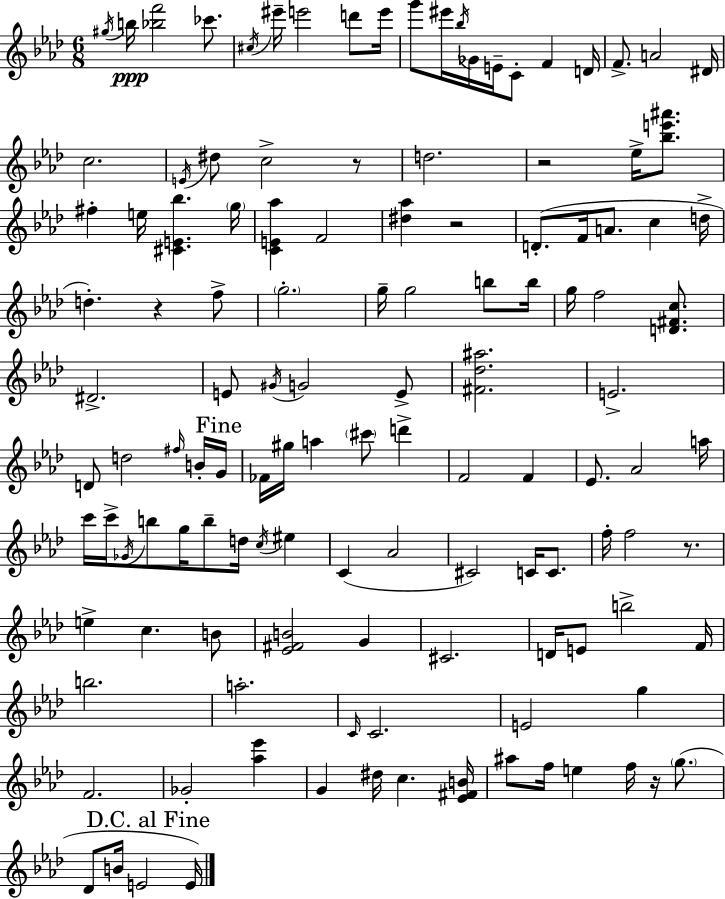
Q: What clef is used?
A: treble